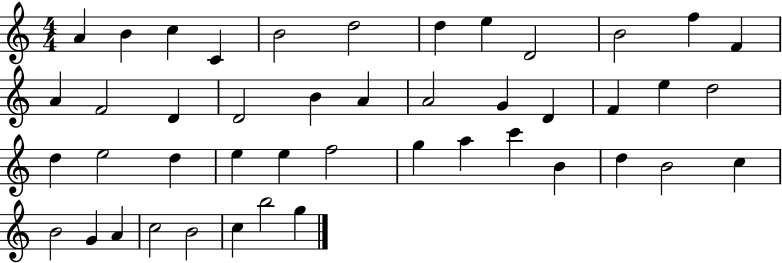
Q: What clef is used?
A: treble